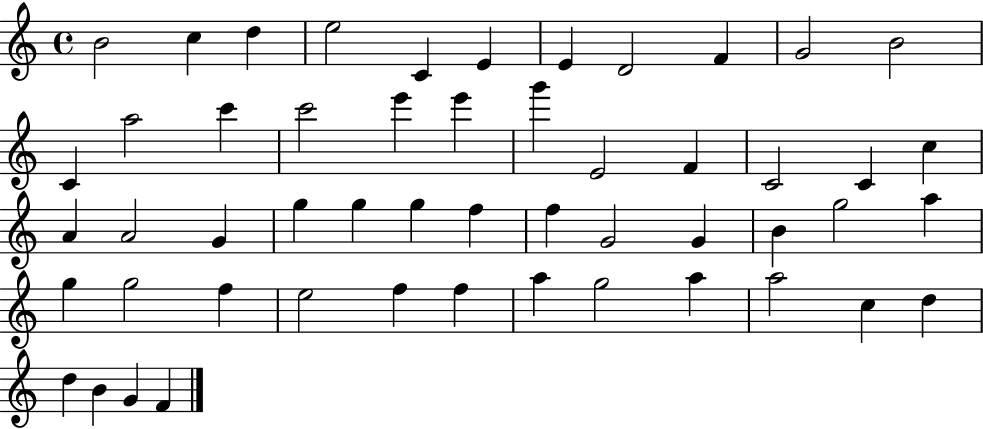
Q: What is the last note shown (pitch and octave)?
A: F4